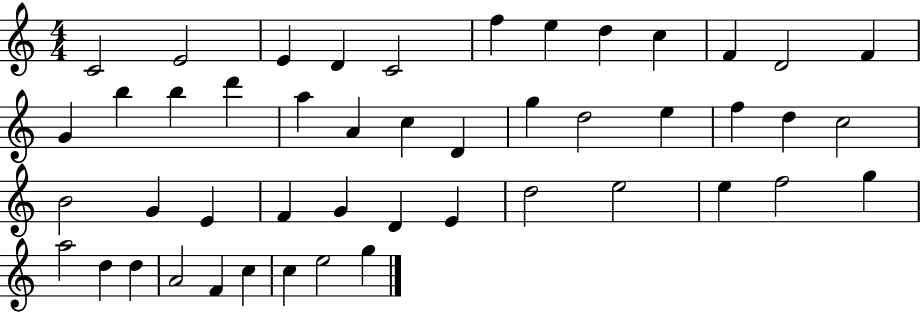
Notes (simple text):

C4/h E4/h E4/q D4/q C4/h F5/q E5/q D5/q C5/q F4/q D4/h F4/q G4/q B5/q B5/q D6/q A5/q A4/q C5/q D4/q G5/q D5/h E5/q F5/q D5/q C5/h B4/h G4/q E4/q F4/q G4/q D4/q E4/q D5/h E5/h E5/q F5/h G5/q A5/h D5/q D5/q A4/h F4/q C5/q C5/q E5/h G5/q